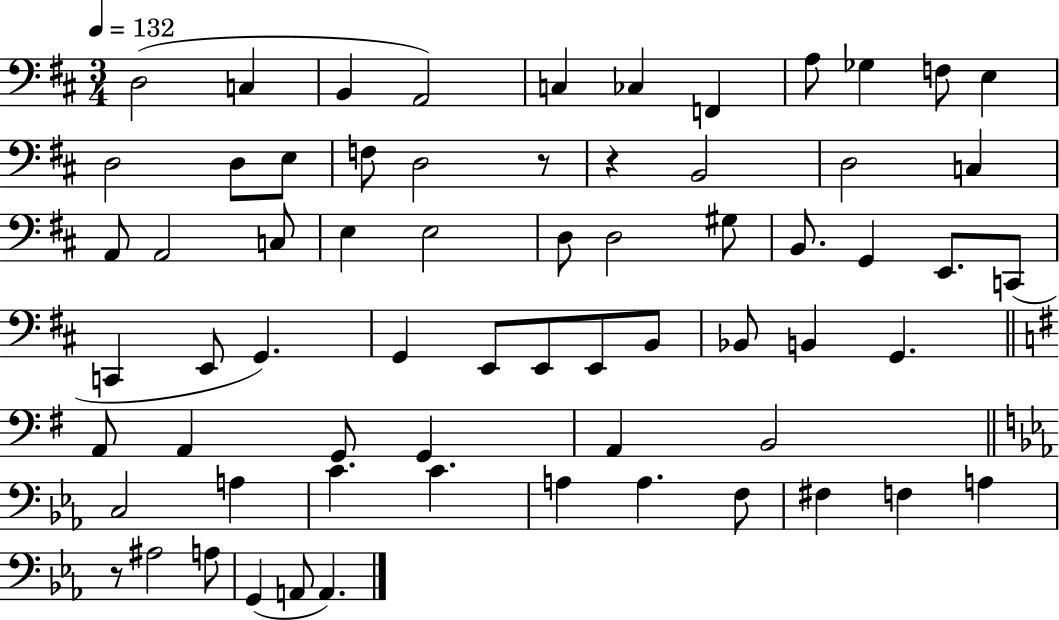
{
  \clef bass
  \numericTimeSignature
  \time 3/4
  \key d \major
  \tempo 4 = 132
  d2( c4 | b,4 a,2) | c4 ces4 f,4 | a8 ges4 f8 e4 | \break d2 d8 e8 | f8 d2 r8 | r4 b,2 | d2 c4 | \break a,8 a,2 c8 | e4 e2 | d8 d2 gis8 | b,8. g,4 e,8. c,8( | \break c,4 e,8 g,4.) | g,4 e,8 e,8 e,8 b,8 | bes,8 b,4 g,4. | \bar "||" \break \key g \major a,8 a,4 g,8 g,4 | a,4 b,2 | \bar "||" \break \key c \minor c2 a4 | c'4. c'4. | a4 a4. f8 | fis4 f4 a4 | \break r8 ais2 a8 | g,4( a,8 a,4.) | \bar "|."
}